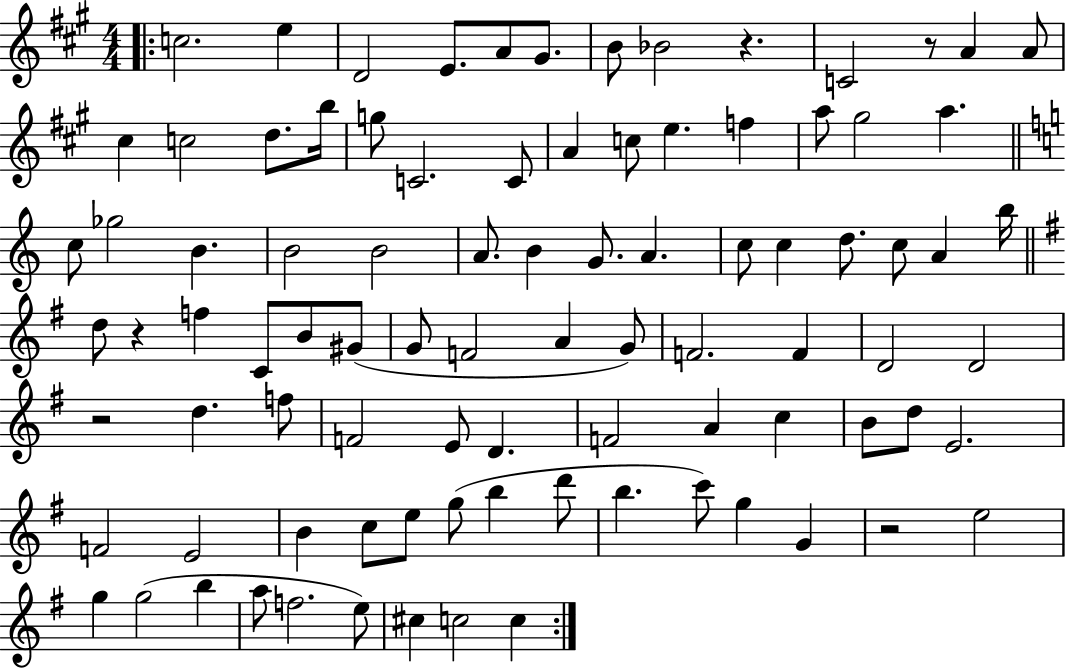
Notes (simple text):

C5/h. E5/q D4/h E4/e. A4/e G#4/e. B4/e Bb4/h R/q. C4/h R/e A4/q A4/e C#5/q C5/h D5/e. B5/s G5/e C4/h. C4/e A4/q C5/e E5/q. F5/q A5/e G#5/h A5/q. C5/e Gb5/h B4/q. B4/h B4/h A4/e. B4/q G4/e. A4/q. C5/e C5/q D5/e. C5/e A4/q B5/s D5/e R/q F5/q C4/e B4/e G#4/e G4/e F4/h A4/q G4/e F4/h. F4/q D4/h D4/h R/h D5/q. F5/e F4/h E4/e D4/q. F4/h A4/q C5/q B4/e D5/e E4/h. F4/h E4/h B4/q C5/e E5/e G5/e B5/q D6/e B5/q. C6/e G5/q G4/q R/h E5/h G5/q G5/h B5/q A5/e F5/h. E5/e C#5/q C5/h C5/q